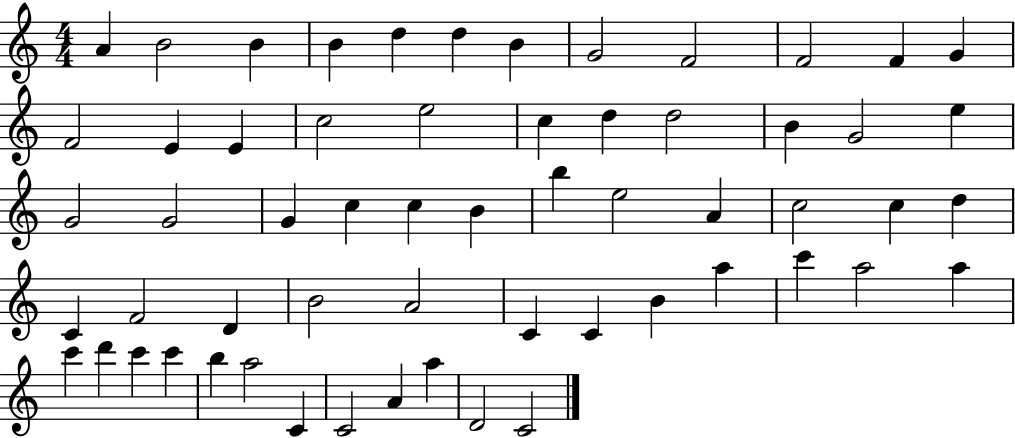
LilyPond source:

{
  \clef treble
  \numericTimeSignature
  \time 4/4
  \key c \major
  a'4 b'2 b'4 | b'4 d''4 d''4 b'4 | g'2 f'2 | f'2 f'4 g'4 | \break f'2 e'4 e'4 | c''2 e''2 | c''4 d''4 d''2 | b'4 g'2 e''4 | \break g'2 g'2 | g'4 c''4 c''4 b'4 | b''4 e''2 a'4 | c''2 c''4 d''4 | \break c'4 f'2 d'4 | b'2 a'2 | c'4 c'4 b'4 a''4 | c'''4 a''2 a''4 | \break c'''4 d'''4 c'''4 c'''4 | b''4 a''2 c'4 | c'2 a'4 a''4 | d'2 c'2 | \break \bar "|."
}